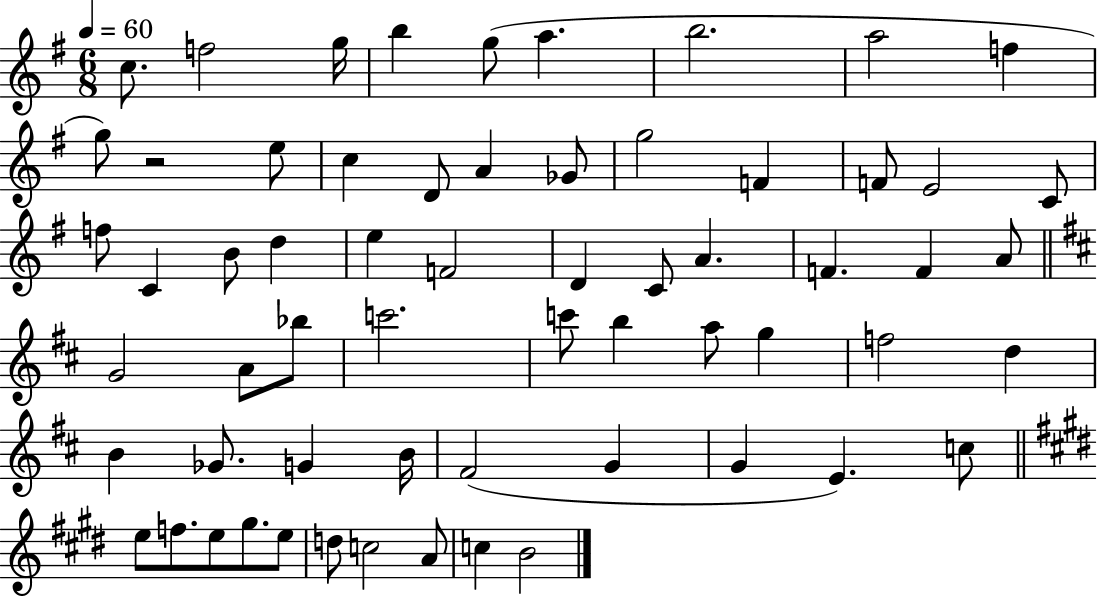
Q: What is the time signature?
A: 6/8